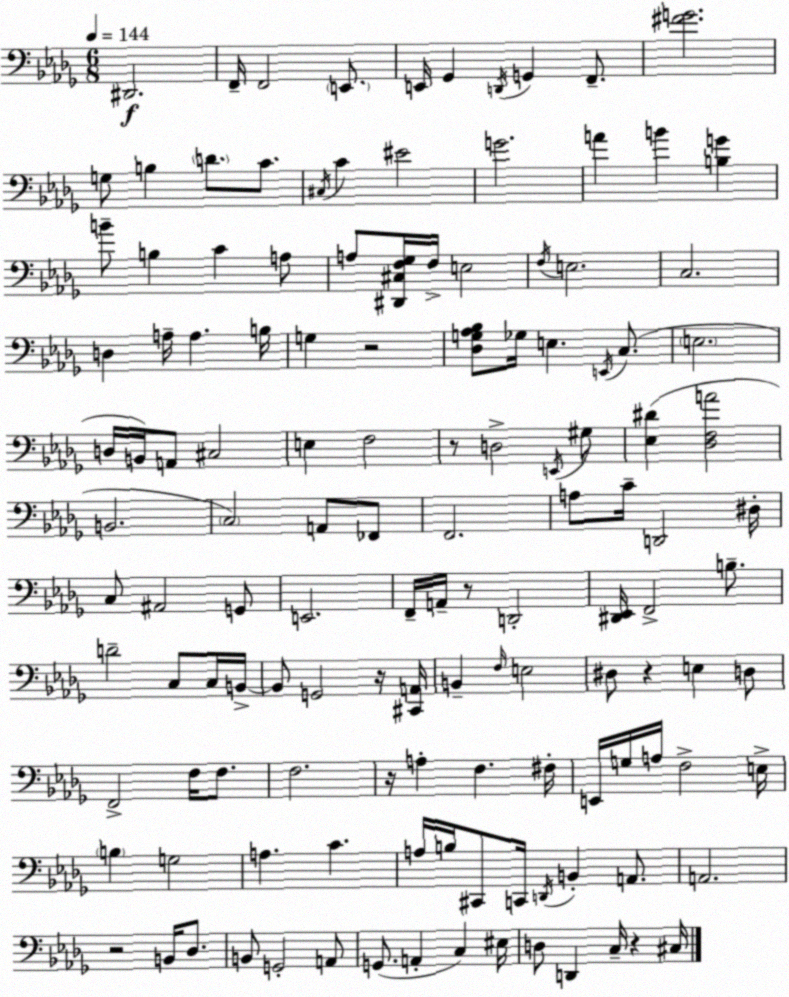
X:1
T:
M:6/8
L:1/8
Q:1/4=144
K:Bbm clef=bass
!f!^D,,6 | !tenuto!F,,/2 F,,4 =E,,3/2 | =E,,/2 G,,2 {/=D,,/2} =G,,2 !tenuto!F,,3/2 | [^F=G]6 |
=G, =B,2 =D3/2 C3/2 | {/^C,/2} =C2 ^E4 | =G6 | =A2 =B2 [=B,=G]2 |
!tenuto!=B =B,2 C2 =A, | =A, [^D,,^C,F,G,]/2 !accent!F,/2 =E,4 | {/F,/2} =E,6 | C,6 |
=D,2 !tenuto!=A,/2 =A,3 =B,/2 | =G,2 z4 | [D,=G,A,B,] _G,/2 =E,3 {/=E,,/2} (C,3/2 | =E,6 |
=D,/2 =B,,/2) =A,, ^C,4 | =E,2 F,4 | z !accent!=D,4 {/=E,,/2} ^G, | ([E,^D]2 [_D,F,=A]4 |
=B,,6 | C,4) =A,, _F,, | F,,6 | =A, !tenuto!C/2 =D,,4 .^D,/2 |
C, ^A,,4 =G,, | =E,,6 | !tenuto!F,,/2 !tenuto!=A,,/2 z .=D,,4 | [^D,,E,,]/2 !accent!F,,4 !tenuto!=B,3/2 |
!tenuto!=D4 C, C,/2 !accent!=B,,/2- | =B,, =G,,4 z/2 [^C,,=A,,]/2 | !tenuto!=B,,2 {F,/2} =E,4 | ^D, z2 =E,2 =D, |
!accent!F,,4 F,/2 F,3/2 | F,6 | z/2 .=A,2 F,3 .^F,/2 | =E,,/2 =G,/2 =A,/2 !accent!F,4 !accent!=E,/2 |
=B,2 =G,4 | =A,3 C3 | =A,/2 =B,/2 ^C,, =C,,/2 {/=D,,/2} .=B,,2 =A,,3/2 | =A,,6 |
z4 =B,,/2 D,3/2 | =B,, .=G,,4 =A,, | (=G,,3/2 .=A,,2 C,2) ^E,/2 | =D, =D,,2 !tenuto!C,/2 z2 ^C,/2 |]